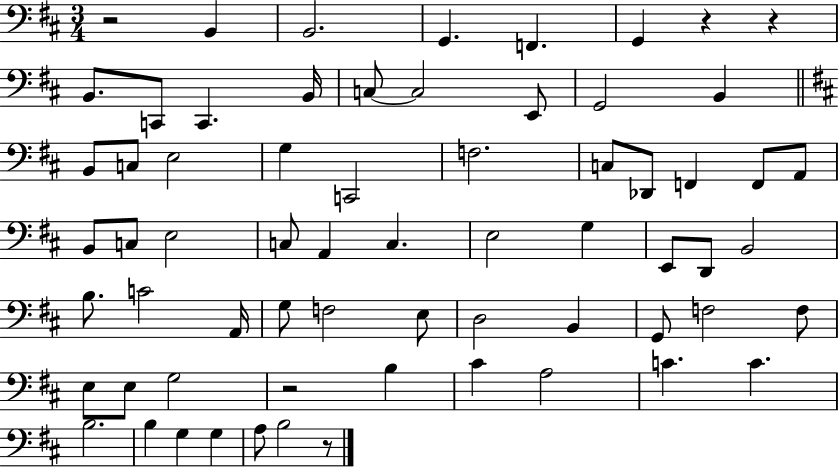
{
  \clef bass
  \numericTimeSignature
  \time 3/4
  \key d \major
  r2 b,4 | b,2. | g,4. f,4. | g,4 r4 r4 | \break b,8. c,8 c,4. b,16 | c8~ c2 e,8 | g,2 b,4 | \bar "||" \break \key b \minor b,8 c8 e2 | g4 c,2 | f2. | c8 des,8 f,4 f,8 a,8 | \break b,8 c8 e2 | c8 a,4 c4. | e2 g4 | e,8 d,8 b,2 | \break b8. c'2 a,16 | g8 f2 e8 | d2 b,4 | g,8 f2 f8 | \break e8 e8 g2 | r2 b4 | cis'4 a2 | c'4. c'4. | \break b2. | b4 g4 g4 | a8 b2 r8 | \bar "|."
}